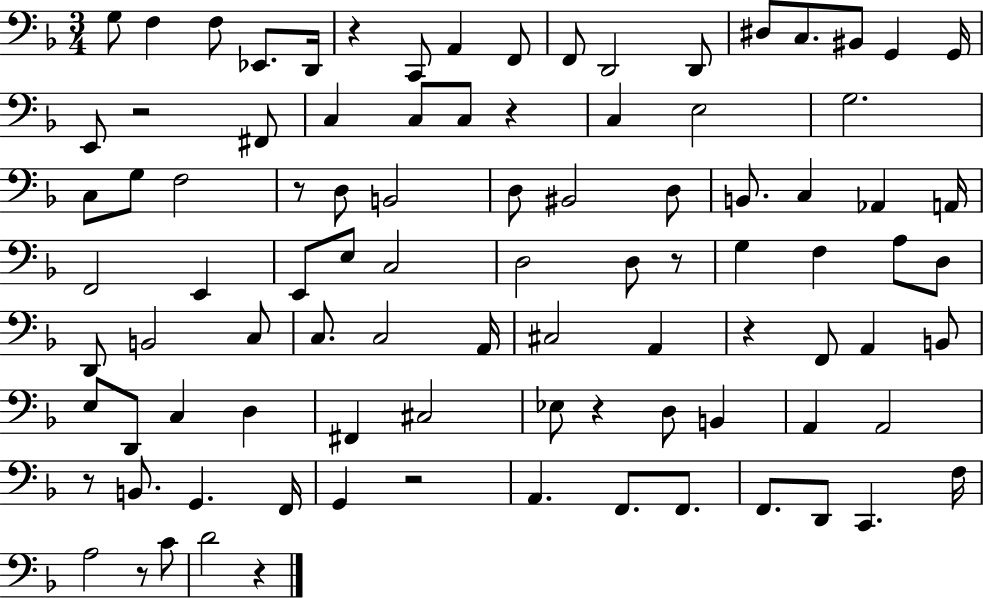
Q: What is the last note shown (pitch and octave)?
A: D4